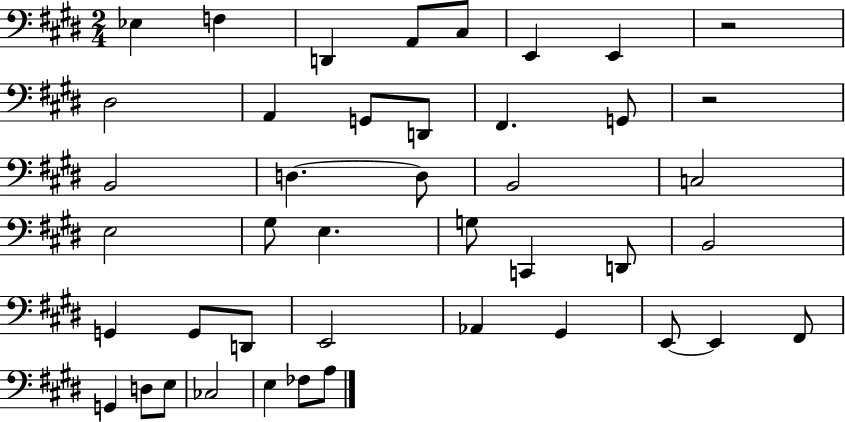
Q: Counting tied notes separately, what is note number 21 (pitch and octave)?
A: E3